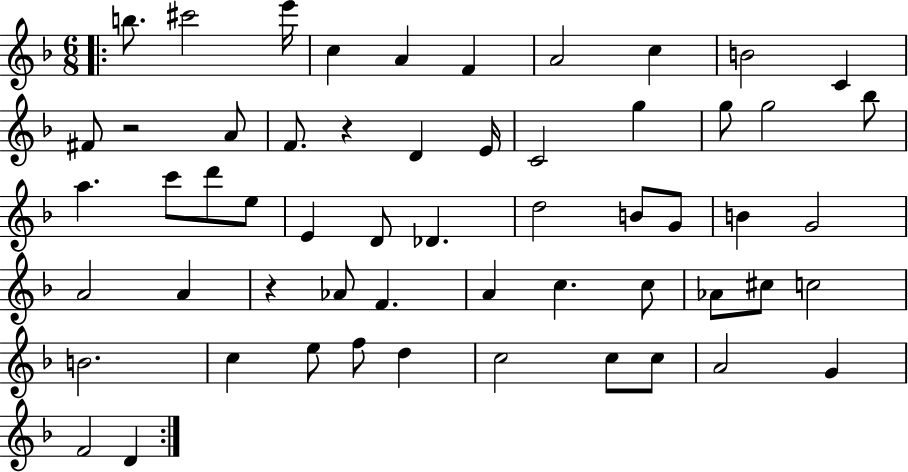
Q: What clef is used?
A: treble